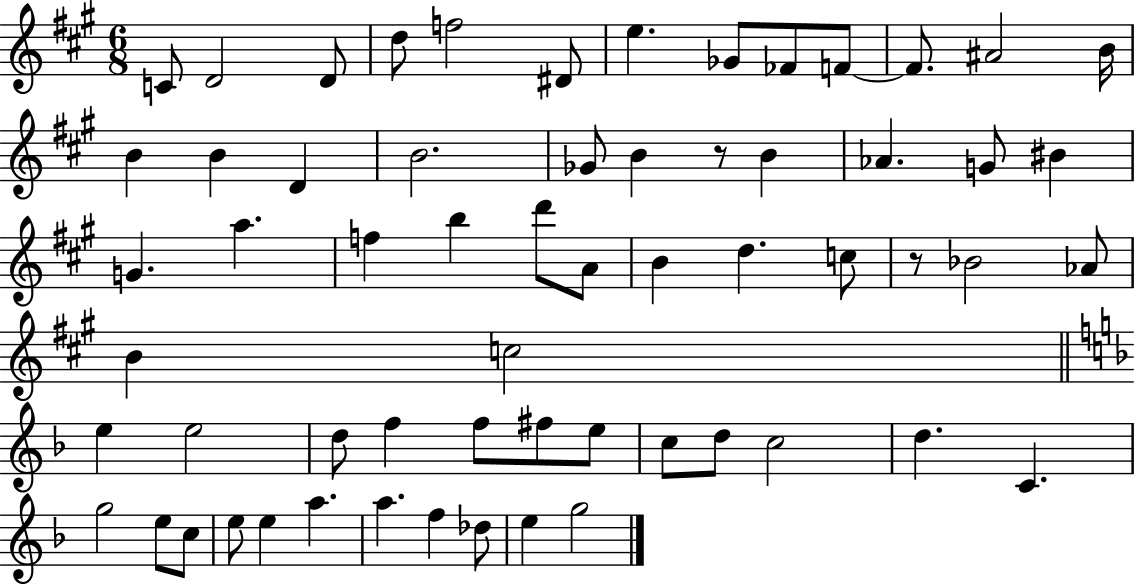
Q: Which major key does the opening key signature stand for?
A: A major